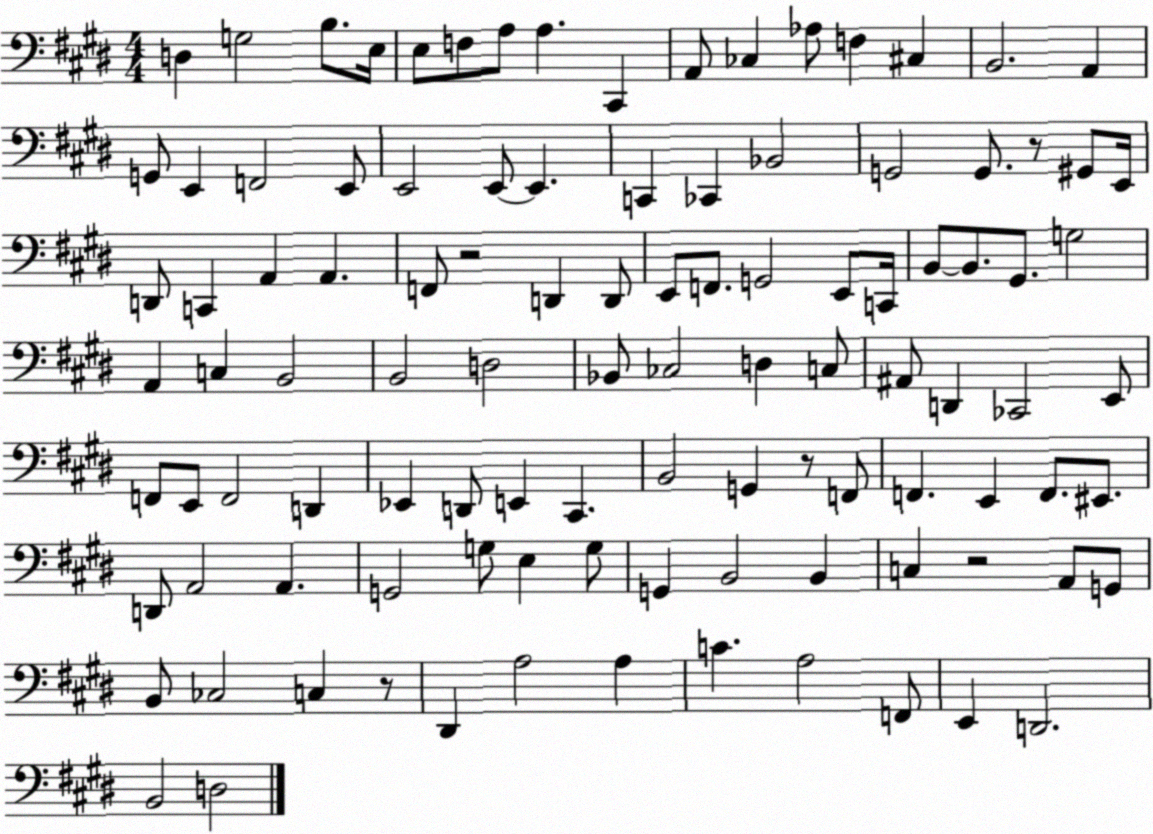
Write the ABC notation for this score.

X:1
T:
M:4/4
L:1/8
K:E clef=bass
=D,2 =G,4 B,3/2 E,/2 | E, =F, A, A,3 C,,2 | A,, _C,2 _A, =F,2 ^C,2 | B,,6 A,,2 |
=G,, E,,2 =F,,4 E,, | E,,4 E,,- E,,3 | =C,,2 _C,,2 _B,,4 | =G,,4 =G,,3/2 z ^G,, E,,/2 |
=D,, =C,,2 A,,2 A,,3 | =F,, z4 =D,,2 =D,, | E,, =F,,3/2 =G,,4 E,, =C,,/2 | B,,- B,,3/2 G,,3/2 =G,4 |
A,,2 =C,2 B,,4 | B,,4 =D,4 | _B,, _C,4 =D,2 =C, | ^A,, =D,,2 _C,,4 E,, |
=F,, E,, =F,,4 =D,,2 | _E,,2 =D,, =E,,2 C,,3 | B,,4 =G,,2 z =F,, | =F,,3 E,,2 =F,,3/2 ^E,,3/2 |
=D,, A,,4 A,,3 | =G,,4 =G, E,2 =G, | =G,,2 B,,4 B,,2 | =C,2 z4 A,, =G,, |
B,, _C,4 =C,2 z | D,,2 A,4 A,2 | =C3 A,4 =F,, | E,,2 =D,,6 |
B,,4 =D,4 |]